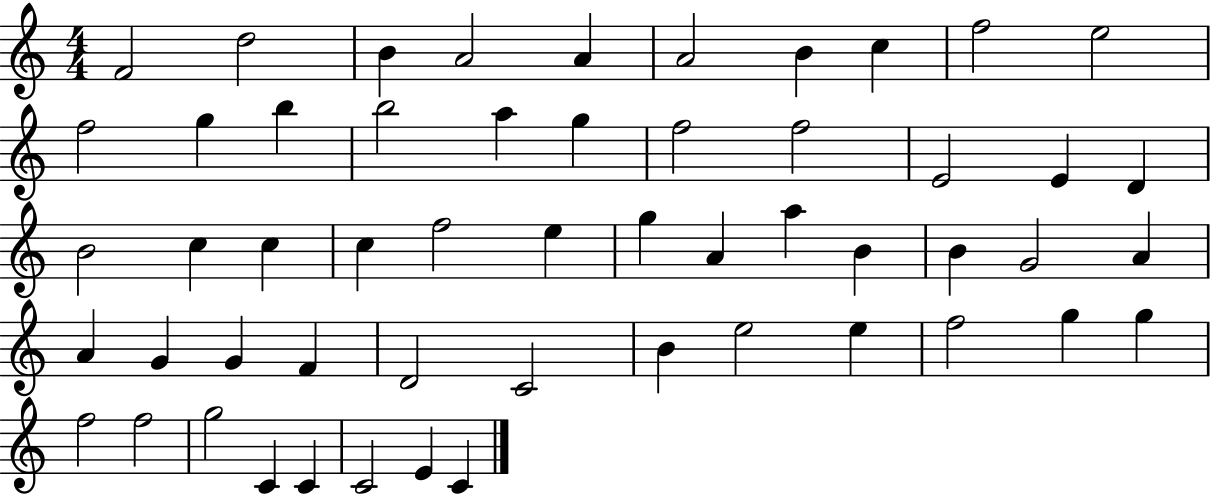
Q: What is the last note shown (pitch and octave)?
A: C4